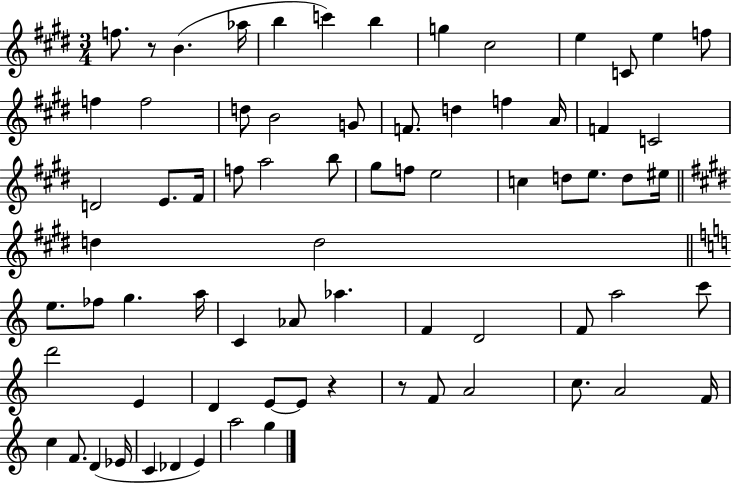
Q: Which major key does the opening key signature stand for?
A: E major